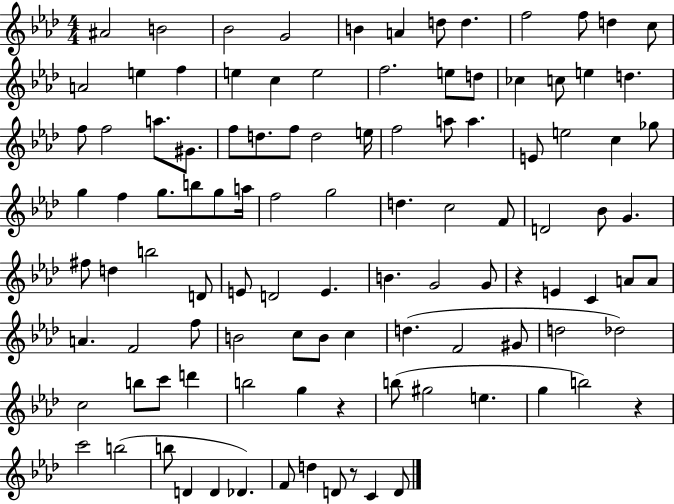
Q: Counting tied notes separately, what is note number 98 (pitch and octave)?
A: Db4